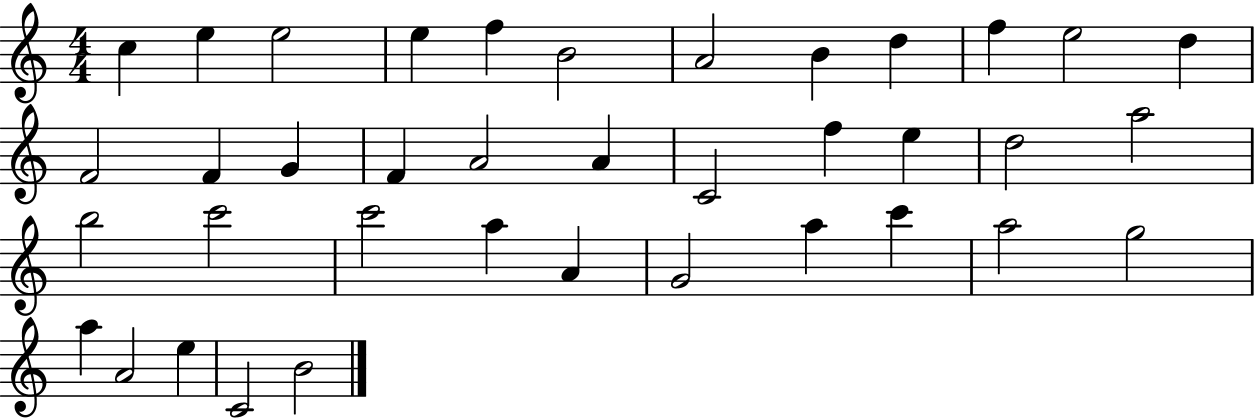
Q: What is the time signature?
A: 4/4